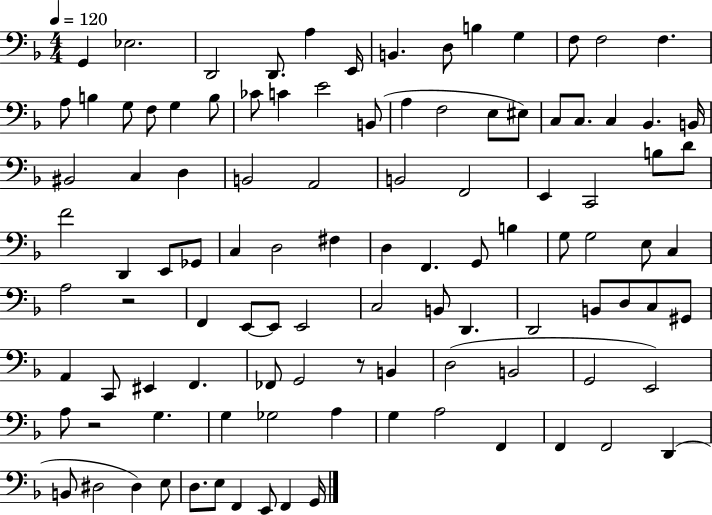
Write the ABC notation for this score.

X:1
T:
M:4/4
L:1/8
Q:1/4=120
K:F clef=bass
G,,2 _E,6 | D,,4 D,,3/2 A,2 E,,/2 | =B,,3 D, =B,2 G,2 | F, F,4 F,3 |
A, =B,2 G, F, G,2 =B, | _C =C2 E4 (=B,, | A,2 F,4 E, ^E,) | C, C,3/2 C,2 B,,3 =B,,/2 |
^B,,4 C,2 D,2 | =B,,4 A,,4 | =B,,4 F,,4 | E,,2 C,,4 =B, D |
F4 D,,2 E,, _G,, | C,2 D,4 ^F,2 | D,2 F,,3 G,, =B,2 | G, G,4 E, C,2 |
A,4 z4 | F,,2 E,,- E,, E,,4 | C,4 =B,, D,,3 | D,,4 =B,, D, C, ^G,, |
A,,2 C,, ^E,,2 F,,3 | _F,, G,,4 z =B,,2 | (D,4 =B,,4 | G,,4 E,,4) |
A, z4 G,3 | G,2 _G,4 A,2 | G,2 A,4 F,,2 | F,,2 F,,4 (D,,2 |
=B,, ^D,4 ^D,2) E, | D,3/2 E, F,,2 E,, F,,2 G,,/2 |]